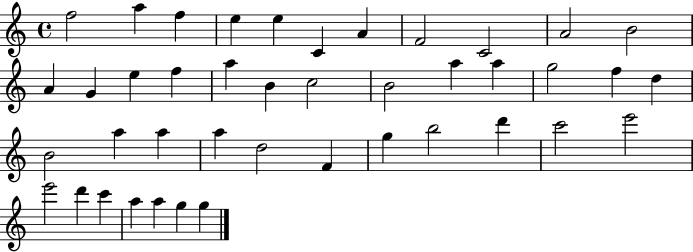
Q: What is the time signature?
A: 4/4